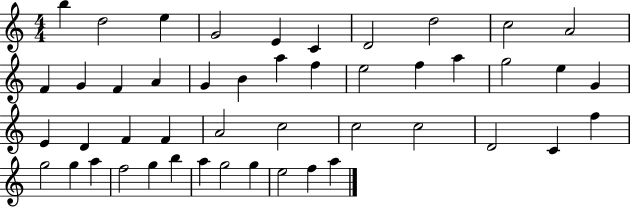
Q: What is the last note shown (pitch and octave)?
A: A5